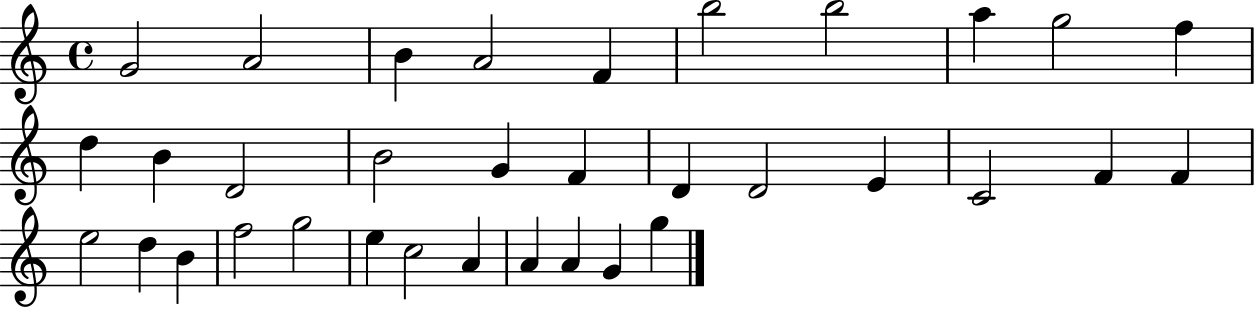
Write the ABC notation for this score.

X:1
T:
M:C
L:1/8
K:C
G4 A4 | B2 A4 F2 | b4 b4 | a2 g4 f2 |
d2 B2 D4 | B4 G2 F2 | D2 D4 E2 | C4 F2 F2 |
e4 d2 B2 | f4 g4 | e2 c4 A2 | A2 A2 G2 g2 |]